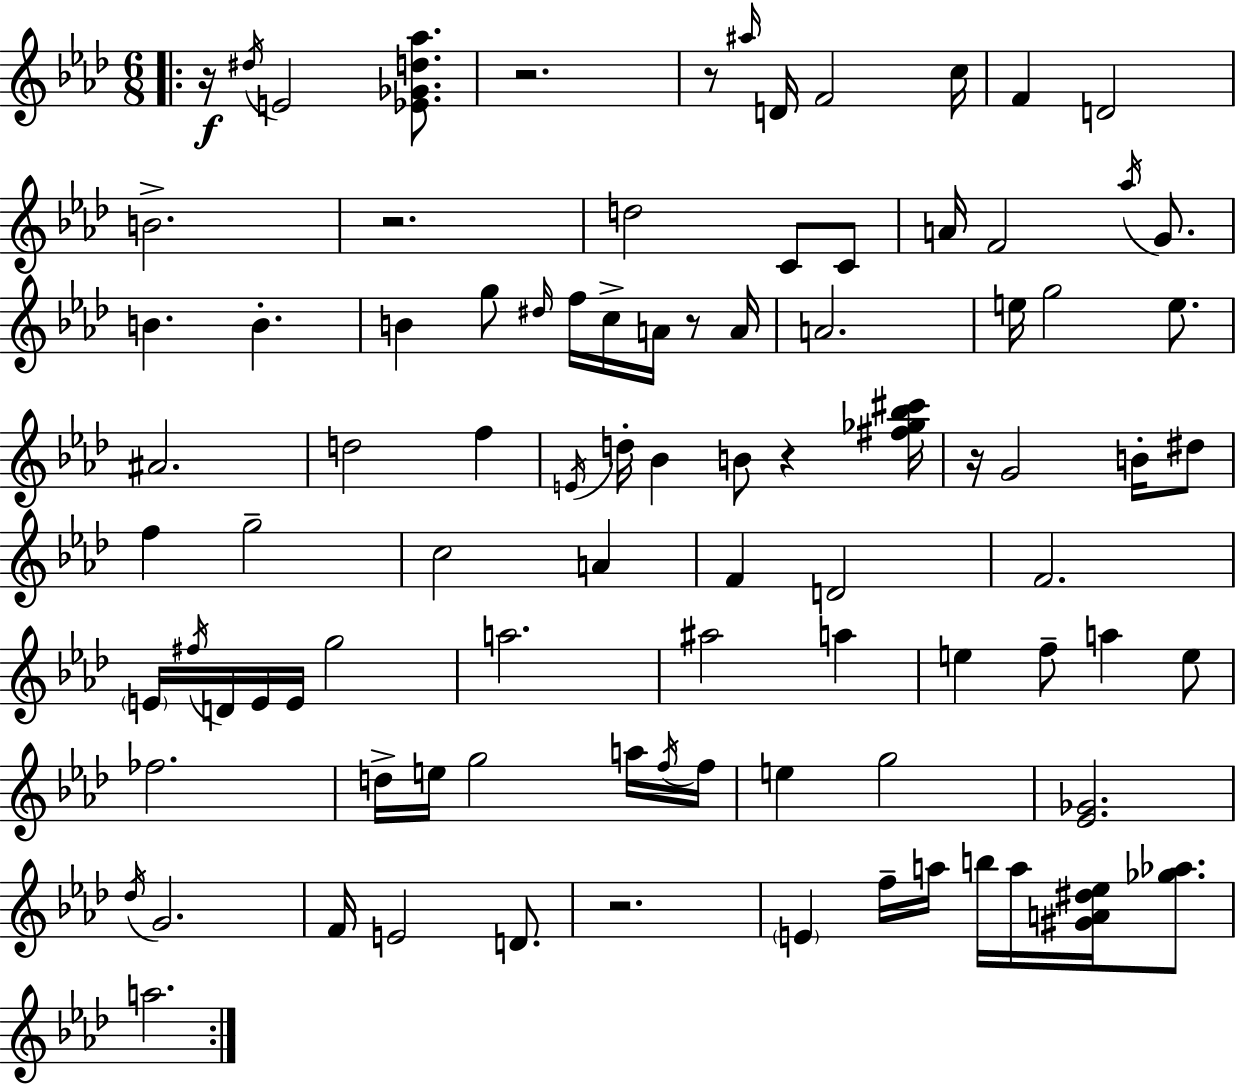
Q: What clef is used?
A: treble